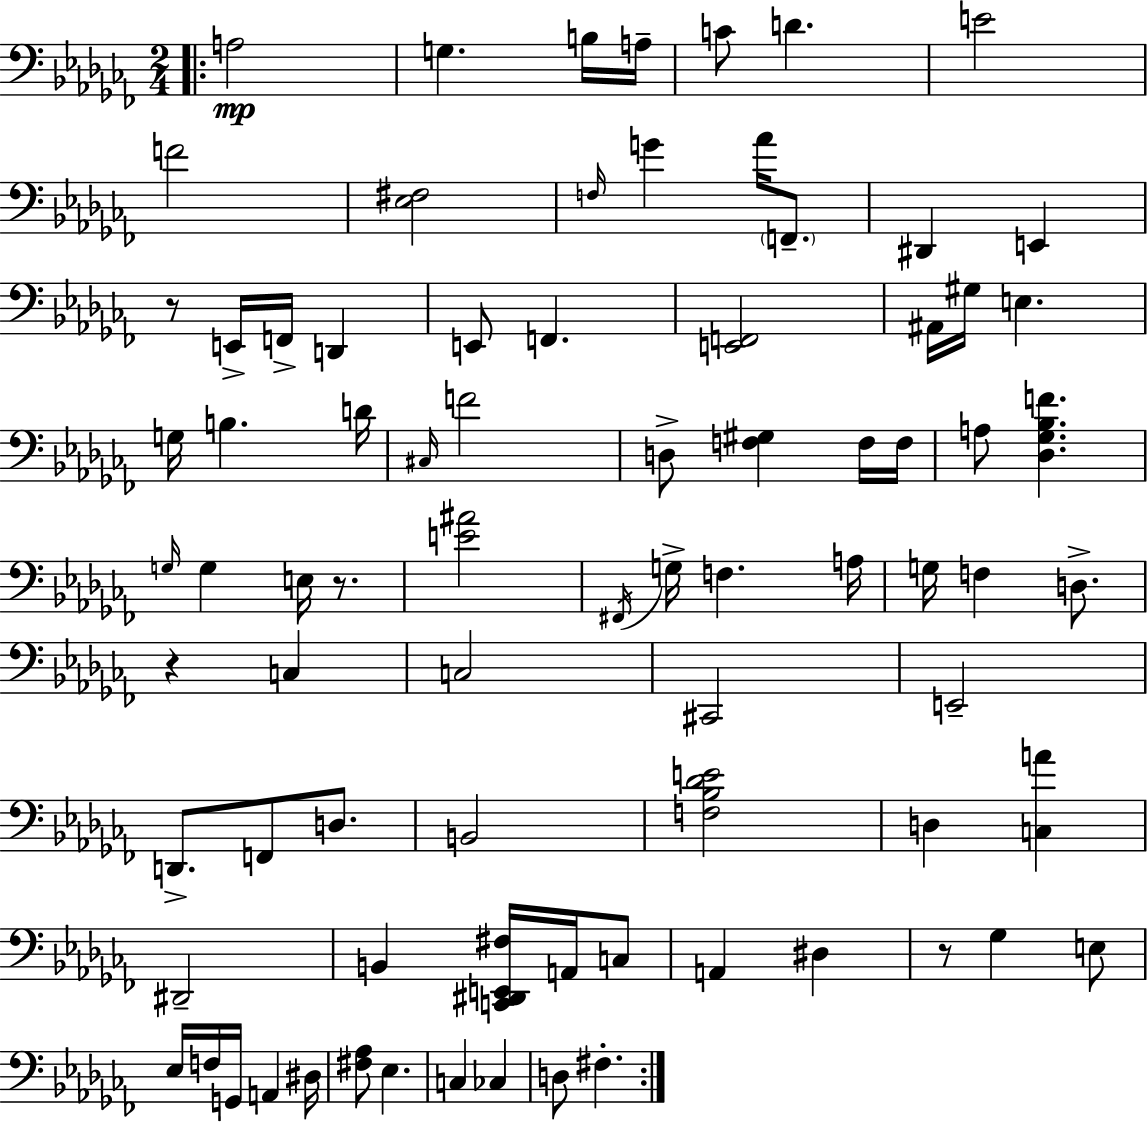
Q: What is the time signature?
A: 2/4